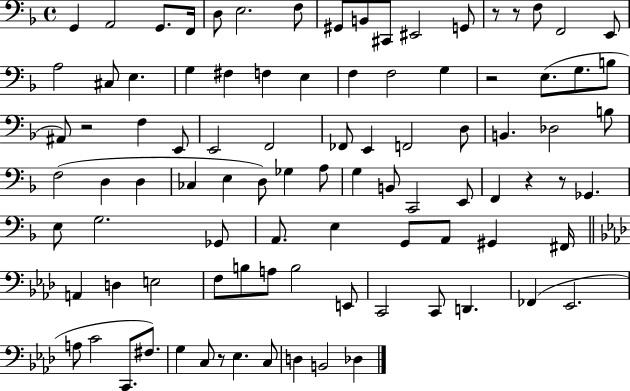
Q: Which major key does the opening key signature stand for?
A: F major